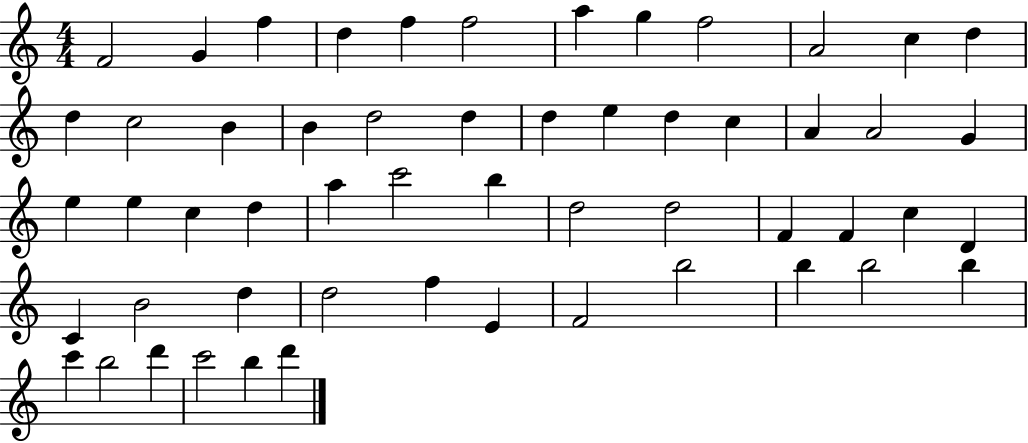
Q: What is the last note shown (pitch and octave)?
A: D6